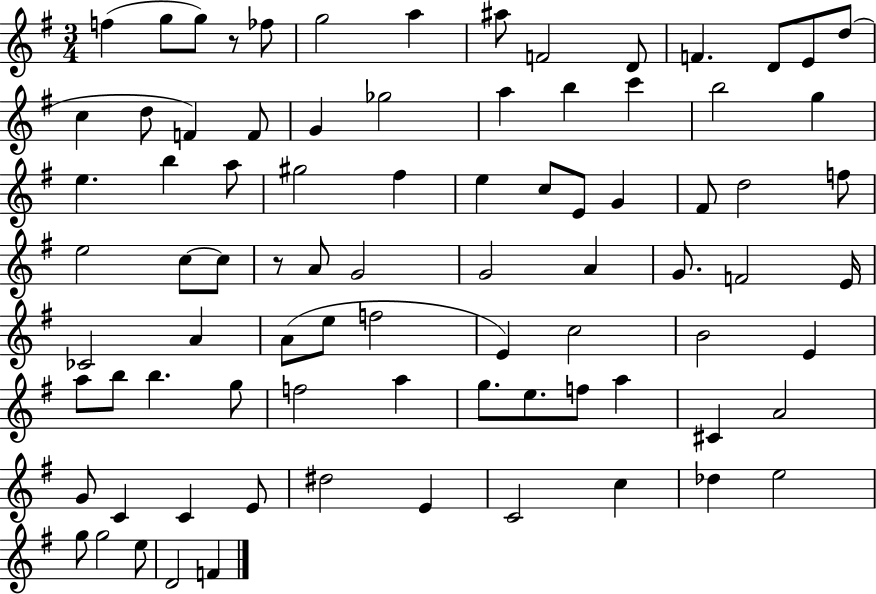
X:1
T:
M:3/4
L:1/8
K:G
(=f2 g g) z _f | g4 a2 | ^a =F4 D | =F3 D E (d |
c2 d =F2) =F | G2 _g4 | a2 b2 c'2 | b4 g2 |
e3 b2 a | ^g4 f2 | e2 c E G2 | F d4 =f |
e4 c- c | z A G4 | G4 A2 | G3/2 =F4 E/2 |
_C4 A2 | (A e =f4 | E2) c4 | B4 E2 |
a b b3 g | =f4 a2 | g3/2 e3/2 =f a2 | ^C2 A4 |
G C2 C2 E | ^d4 E2 | C4 c2 | _d2 e4 |
g g4 e | D4 =F2 |]